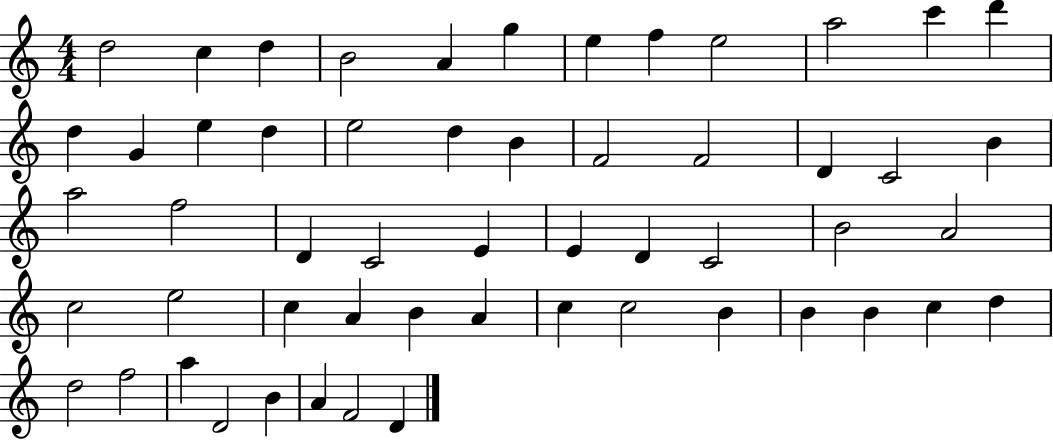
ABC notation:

X:1
T:
M:4/4
L:1/8
K:C
d4 c2 d2 | B4 A2 g2 | e2 f2 e4 | a4 c'2 d'2 |
d2 G2 e2 d2 | e4 d2 B2 | F4 F4 | D2 C4 B2 |
a4 f4 | D2 C4 E2 | E2 D2 C4 | B4 A4 |
c4 e4 | c2 A2 B2 A2 | c2 c4 B2 | B2 B2 c2 d2 |
d4 f4 | a2 D4 B2 | A2 F4 D2 |]